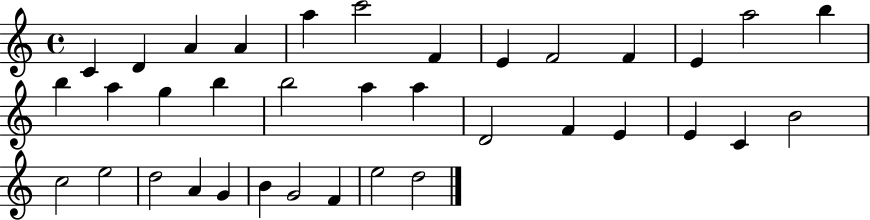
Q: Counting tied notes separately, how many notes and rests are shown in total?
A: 36